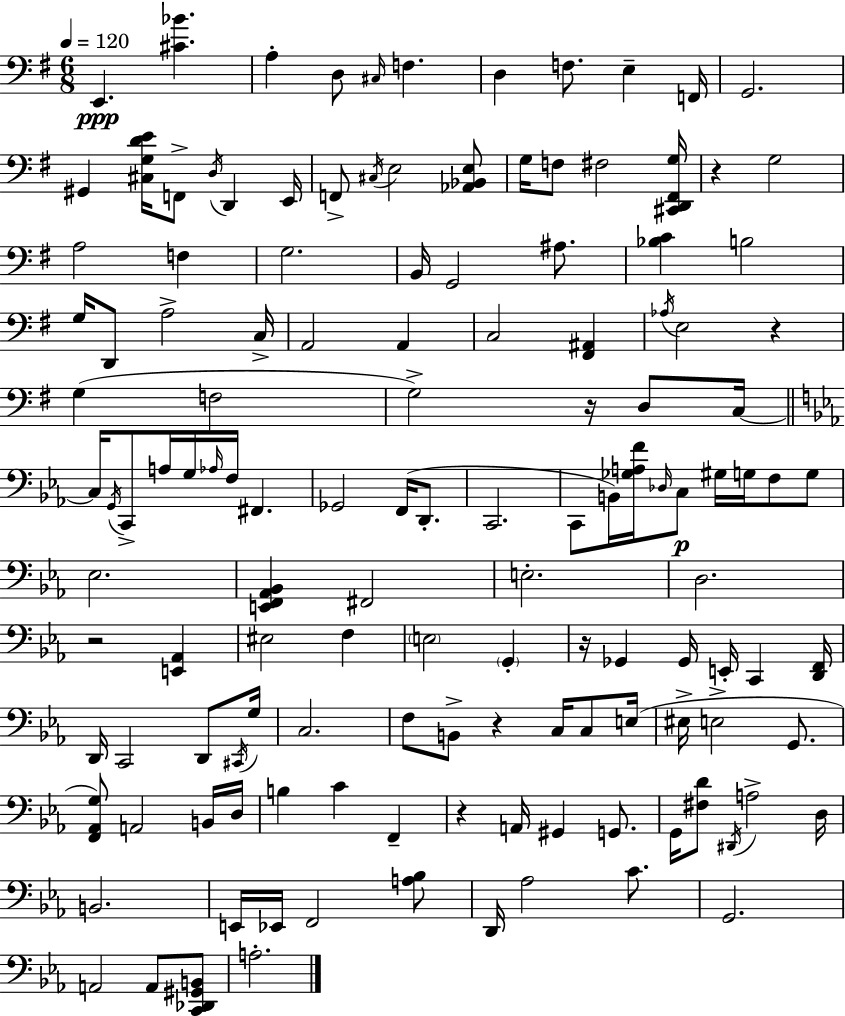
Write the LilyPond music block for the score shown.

{
  \clef bass
  \numericTimeSignature
  \time 6/8
  \key g \major
  \tempo 4 = 120
  e,4.\ppp <cis' bes'>4. | a4-. d8 \grace { cis16 } f4. | d4 f8. e4-- f,16 | g,2. | \break gis,4 <cis g d' e'>16 f,8-> \acciaccatura { d16 } d,4 e,16 | f,8-> \acciaccatura { cis16 } e2 <aes, bes, e>8 | g16 f8 fis2 <cis, d, fis, g>16 | r4 g2 | \break a2 f4 | g2. | b,16 g,2 ais8. | <bes c'>4 b2 | \break g16 d,8 a2-> c16-> | a,2 a,4 | c2 <fis, ais,>4 | \acciaccatura { aes16 } e2 r4 | \break g4( f2 | g2->) r16 d8 c16~ | \bar "||" \break \key ees \major c16 \acciaccatura { g,16 } c,8-> a16 g16 \grace { aes16 } f16 fis,4. | ges,2 f,16( d,8.-. | c,2. | c,8 b,16) <ges a f'>16 \grace { des16 }\p c8 gis16 g16 f8 g8 | \break ees2. | <e, f, aes, bes,>4 fis,2 | e2.-. | d2. | \break r2 <e, aes,>4 | eis2 f4 | \parenthesize e2 \parenthesize g,4-. | r16 ges,4 ges,16 e,16-. c,4 <d, f,>16 | \break d,16 c,2 d,8 \acciaccatura { cis,16 } g16 | c2. | f8 b,8-> r4 c16 c8 e16( | eis16-> e2-> g,8. | \break <f, aes, g>8) a,2 b,16 d16 | b4 c'4 f,4-- | r4 a,16 gis,4 g,8. | g,16 <fis d'>8 \acciaccatura { dis,16 } a2-> d16 | \break b,2. | e,16 ees,16 f,2 <a bes>8 | d,16 aes2 c'8. | g,2. | \break a,2 a,8 <c, des, gis, b,>8 | a2.-. | \bar "|."
}